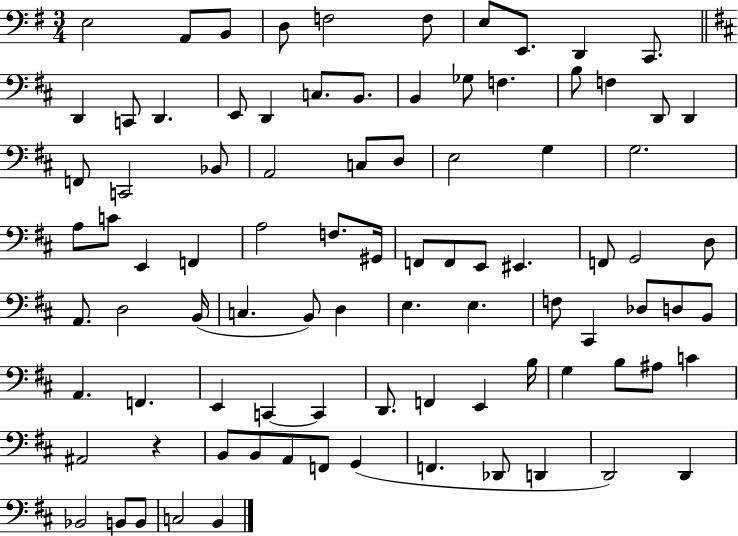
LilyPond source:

{
  \clef bass
  \numericTimeSignature
  \time 3/4
  \key g \major
  e2 a,8 b,8 | d8 f2 f8 | e8 e,8. d,4 c,8. | \bar "||" \break \key d \major d,4 c,8 d,4. | e,8 d,4 c8. b,8. | b,4 ges8 f4. | b8 f4 d,8 d,4 | \break f,8 c,2 bes,8 | a,2 c8 d8 | e2 g4 | g2. | \break a8 c'8 e,4 f,4 | a2 f8. gis,16 | f,8 f,8 e,8 eis,4. | f,8 g,2 d8 | \break a,8. d2 b,16( | c4. b,8) d4 | e4. e4. | f8 cis,4 des8 d8 b,8 | \break a,4. f,4. | e,4 c,4~ c,4 | d,8. f,4 e,4 b16 | g4 b8 ais8 c'4 | \break ais,2 r4 | b,8 b,8 a,8 f,8 g,4( | f,4. des,8 d,4 | d,2) d,4 | \break bes,2 b,8 b,8 | c2 b,4 | \bar "|."
}